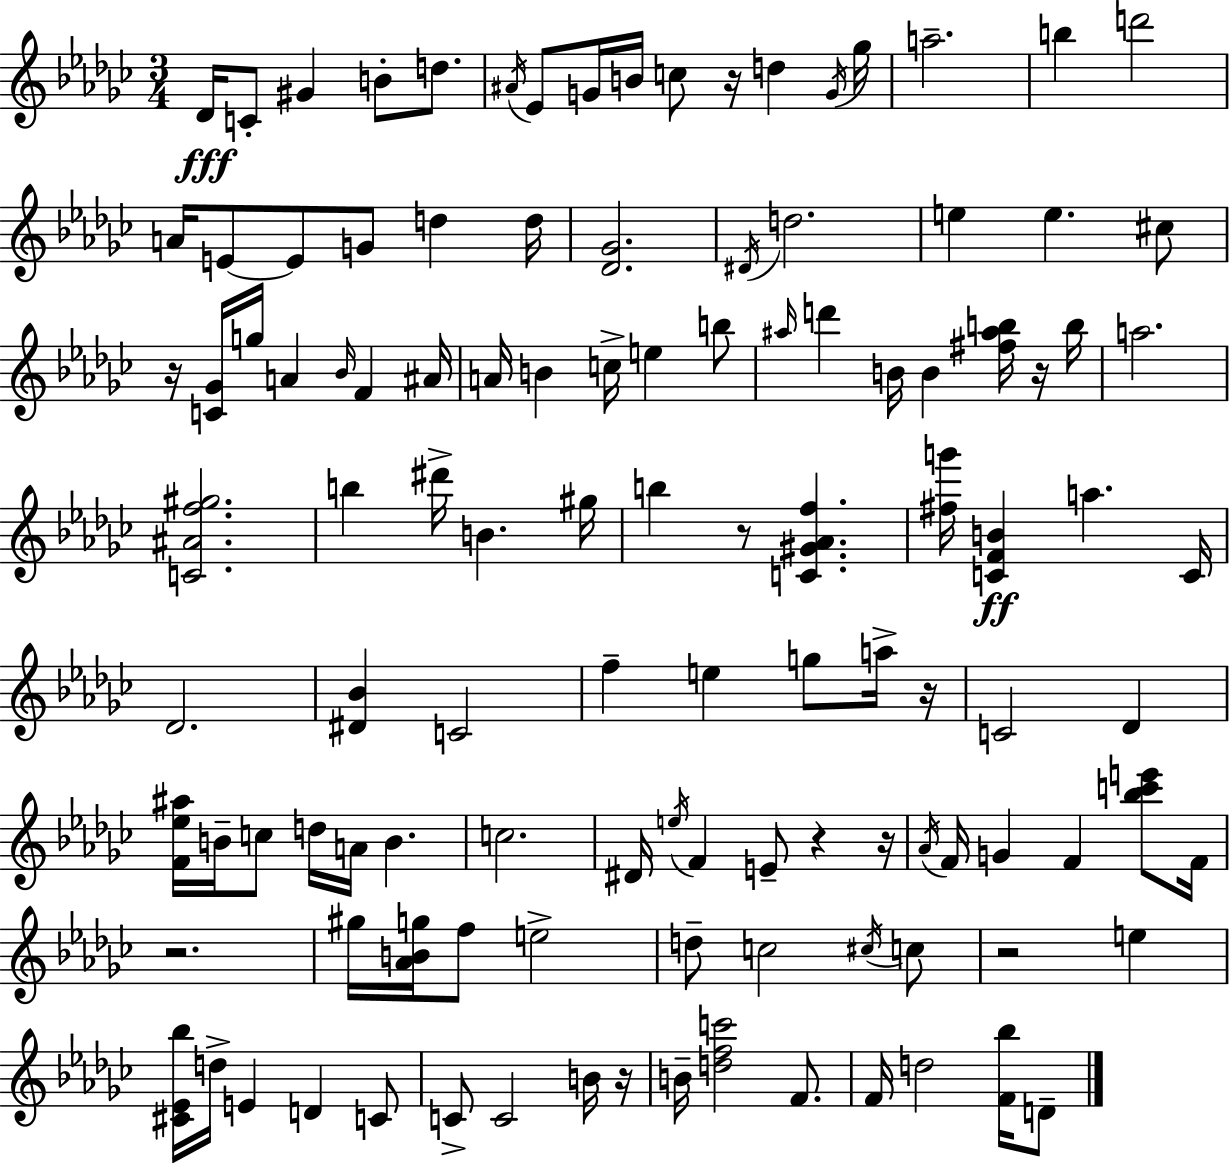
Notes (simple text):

Db4/s C4/e G#4/q B4/e D5/e. {A#4/s} Eb4/e G4/s B4/s C5/e R/s D5/q {G4/s} Gb5/s A5/h. B5/q D6/h A4/s E4/e E4/e G4/e D5/q D5/s [Db4,Gb4]/h. {D#4/s} D5/h. E5/q E5/q. C#5/e R/s [C4,Gb4]/s G5/s A4/q {Bb4/s} F4/q A#4/s A4/s B4/q C5/s E5/q B5/e {A#5/s} D6/q B4/s B4/q [F#5,A#5,B5]/s R/s B5/s A5/h. [C4,A#4,F5,G#5]/h. B5/q D#6/s B4/q. G#5/s B5/q R/e [C4,G#4,Ab4,F5]/q. [F#5,G6]/s [C4,F4,B4]/q A5/q. C4/s Db4/h. [D#4,Bb4]/q C4/h F5/q E5/q G5/e A5/s R/s C4/h Db4/q [F4,Eb5,A#5]/s B4/s C5/e D5/s A4/s B4/q. C5/h. D#4/s {E5/s} F4/q E4/e R/q R/s {Ab4/s} F4/s G4/q F4/q [Bb5,C6,E6]/e F4/s R/h. G#5/s [Ab4,B4,G5]/s F5/e E5/h D5/e C5/h {C#5/s} C5/e R/h E5/q [C#4,Eb4,Bb5]/s D5/s E4/q D4/q C4/e C4/e C4/h B4/s R/s B4/s [D5,F5,C6]/h F4/e. F4/s D5/h [F4,Bb5]/s D4/e